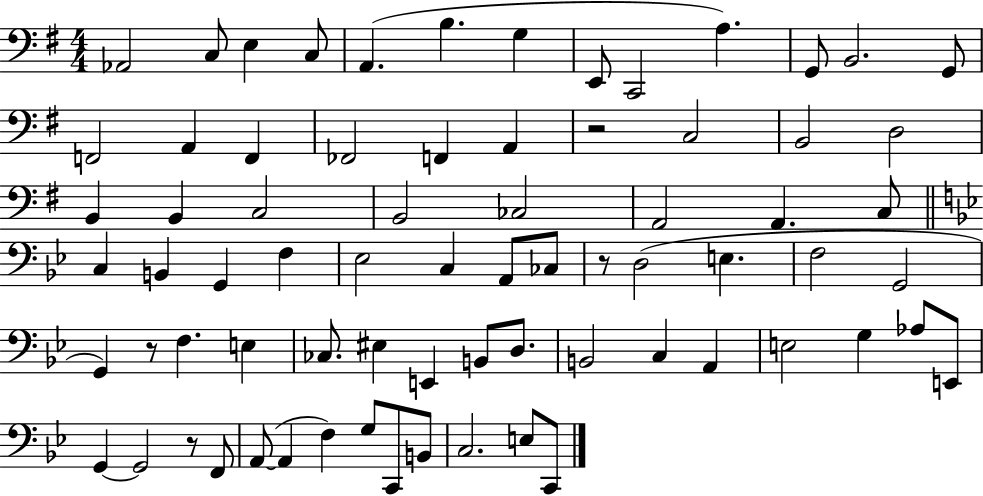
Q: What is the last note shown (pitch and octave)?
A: C2